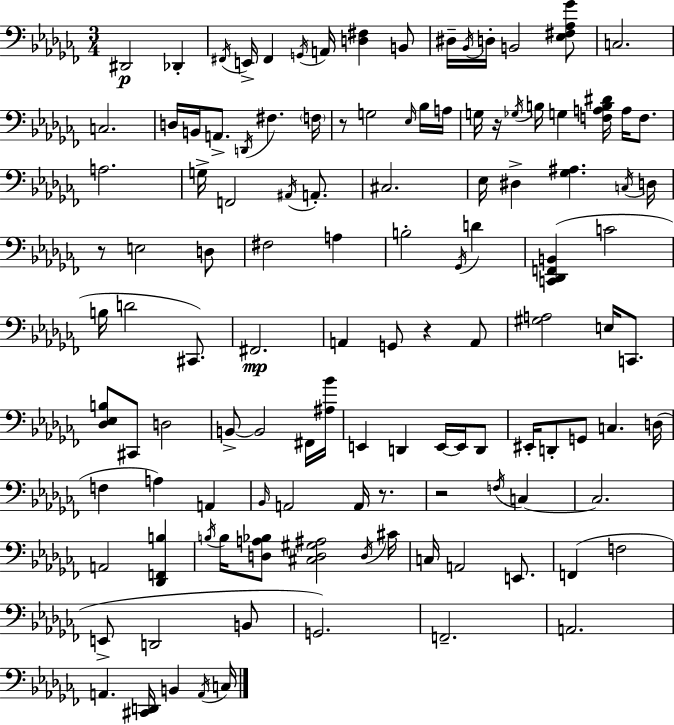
X:1
T:
M:3/4
L:1/8
K:Abm clef=bass
!p!^D,,4 ._D,,2 | {/^F,,/2} !accent!=E,,/2 ^F,,2 {/=G,,/2} =A,,/2 [=D,^F,]2 =B,, | !tenuto!^D,/2 {/B,,/2} .=D,/2 =B,,4 [E,^F,A,G] | =C,6 |
=C,6 | =D,/2 =B,,/2 !accent!=A,,3/2 {/=D,,/2} ^F,3 =F,/2 | z =G,4 {E,/2} B,/2 =A,/2 | =G,/2 z/2 {/_G,/2} =B,/2 =G,2 [=F,=A,=B,^D]/2 =A,/2 =F,3/2 |
=A,6 | !accent!=G,/2 =F,,4 {/^A,,/2} .=A,,3/2 | ^C,6 | E,/2 !accent!^D,2 [G,^A,]3 {/=C,/2} =D,/2 |
z =E,4 =D, | ^F,4 =A,2 | .=B,4 {/G,,/2} =D2 | ([=C,,D,,=F,,=B,,]2 =C4 |
=B,/2 =D4 ^C,,3/2) | !mp!^F,,6 | =A,,2 =G,, z2 =A,, | [^G,=A,]4 =E,/2 =C,,3/2 |
[D,E,=B,] ^C,, =D,4 | !accent!=B,,- =B,,4 ^F,,/2 [^A,_B]/2 | =E,,2 =D,,2 =E,,/2- =E,,/2 =D,, | .^E,,/2 .=D,, =G,, =C,3 (=D,/2 |
=F,2 =A,2) =A,,2 | {B,,/2} =A,,4 =A,,/2 z3/2 | z4 {/=F,/2} =C,2- | =C,6 |
=A,,4 [D,,=F,,=B,]2 | {/=B,/2} =B,/2 [=D,=A,_B,] [^C,=D,^G,^A,]4 {/=D,/2} ^C/2 | =C,/2 =A,,4 =E,,3/2 | (=F,,2 =F,4 |
!accent!=E,, =D,,4 =B,, | =G,,6) | !tenuto!=F,,6 | =A,,6 |
=A,,3 [^C,,=D,,]/2 =B,,2 {/=A,,/2} =C,/2 |]